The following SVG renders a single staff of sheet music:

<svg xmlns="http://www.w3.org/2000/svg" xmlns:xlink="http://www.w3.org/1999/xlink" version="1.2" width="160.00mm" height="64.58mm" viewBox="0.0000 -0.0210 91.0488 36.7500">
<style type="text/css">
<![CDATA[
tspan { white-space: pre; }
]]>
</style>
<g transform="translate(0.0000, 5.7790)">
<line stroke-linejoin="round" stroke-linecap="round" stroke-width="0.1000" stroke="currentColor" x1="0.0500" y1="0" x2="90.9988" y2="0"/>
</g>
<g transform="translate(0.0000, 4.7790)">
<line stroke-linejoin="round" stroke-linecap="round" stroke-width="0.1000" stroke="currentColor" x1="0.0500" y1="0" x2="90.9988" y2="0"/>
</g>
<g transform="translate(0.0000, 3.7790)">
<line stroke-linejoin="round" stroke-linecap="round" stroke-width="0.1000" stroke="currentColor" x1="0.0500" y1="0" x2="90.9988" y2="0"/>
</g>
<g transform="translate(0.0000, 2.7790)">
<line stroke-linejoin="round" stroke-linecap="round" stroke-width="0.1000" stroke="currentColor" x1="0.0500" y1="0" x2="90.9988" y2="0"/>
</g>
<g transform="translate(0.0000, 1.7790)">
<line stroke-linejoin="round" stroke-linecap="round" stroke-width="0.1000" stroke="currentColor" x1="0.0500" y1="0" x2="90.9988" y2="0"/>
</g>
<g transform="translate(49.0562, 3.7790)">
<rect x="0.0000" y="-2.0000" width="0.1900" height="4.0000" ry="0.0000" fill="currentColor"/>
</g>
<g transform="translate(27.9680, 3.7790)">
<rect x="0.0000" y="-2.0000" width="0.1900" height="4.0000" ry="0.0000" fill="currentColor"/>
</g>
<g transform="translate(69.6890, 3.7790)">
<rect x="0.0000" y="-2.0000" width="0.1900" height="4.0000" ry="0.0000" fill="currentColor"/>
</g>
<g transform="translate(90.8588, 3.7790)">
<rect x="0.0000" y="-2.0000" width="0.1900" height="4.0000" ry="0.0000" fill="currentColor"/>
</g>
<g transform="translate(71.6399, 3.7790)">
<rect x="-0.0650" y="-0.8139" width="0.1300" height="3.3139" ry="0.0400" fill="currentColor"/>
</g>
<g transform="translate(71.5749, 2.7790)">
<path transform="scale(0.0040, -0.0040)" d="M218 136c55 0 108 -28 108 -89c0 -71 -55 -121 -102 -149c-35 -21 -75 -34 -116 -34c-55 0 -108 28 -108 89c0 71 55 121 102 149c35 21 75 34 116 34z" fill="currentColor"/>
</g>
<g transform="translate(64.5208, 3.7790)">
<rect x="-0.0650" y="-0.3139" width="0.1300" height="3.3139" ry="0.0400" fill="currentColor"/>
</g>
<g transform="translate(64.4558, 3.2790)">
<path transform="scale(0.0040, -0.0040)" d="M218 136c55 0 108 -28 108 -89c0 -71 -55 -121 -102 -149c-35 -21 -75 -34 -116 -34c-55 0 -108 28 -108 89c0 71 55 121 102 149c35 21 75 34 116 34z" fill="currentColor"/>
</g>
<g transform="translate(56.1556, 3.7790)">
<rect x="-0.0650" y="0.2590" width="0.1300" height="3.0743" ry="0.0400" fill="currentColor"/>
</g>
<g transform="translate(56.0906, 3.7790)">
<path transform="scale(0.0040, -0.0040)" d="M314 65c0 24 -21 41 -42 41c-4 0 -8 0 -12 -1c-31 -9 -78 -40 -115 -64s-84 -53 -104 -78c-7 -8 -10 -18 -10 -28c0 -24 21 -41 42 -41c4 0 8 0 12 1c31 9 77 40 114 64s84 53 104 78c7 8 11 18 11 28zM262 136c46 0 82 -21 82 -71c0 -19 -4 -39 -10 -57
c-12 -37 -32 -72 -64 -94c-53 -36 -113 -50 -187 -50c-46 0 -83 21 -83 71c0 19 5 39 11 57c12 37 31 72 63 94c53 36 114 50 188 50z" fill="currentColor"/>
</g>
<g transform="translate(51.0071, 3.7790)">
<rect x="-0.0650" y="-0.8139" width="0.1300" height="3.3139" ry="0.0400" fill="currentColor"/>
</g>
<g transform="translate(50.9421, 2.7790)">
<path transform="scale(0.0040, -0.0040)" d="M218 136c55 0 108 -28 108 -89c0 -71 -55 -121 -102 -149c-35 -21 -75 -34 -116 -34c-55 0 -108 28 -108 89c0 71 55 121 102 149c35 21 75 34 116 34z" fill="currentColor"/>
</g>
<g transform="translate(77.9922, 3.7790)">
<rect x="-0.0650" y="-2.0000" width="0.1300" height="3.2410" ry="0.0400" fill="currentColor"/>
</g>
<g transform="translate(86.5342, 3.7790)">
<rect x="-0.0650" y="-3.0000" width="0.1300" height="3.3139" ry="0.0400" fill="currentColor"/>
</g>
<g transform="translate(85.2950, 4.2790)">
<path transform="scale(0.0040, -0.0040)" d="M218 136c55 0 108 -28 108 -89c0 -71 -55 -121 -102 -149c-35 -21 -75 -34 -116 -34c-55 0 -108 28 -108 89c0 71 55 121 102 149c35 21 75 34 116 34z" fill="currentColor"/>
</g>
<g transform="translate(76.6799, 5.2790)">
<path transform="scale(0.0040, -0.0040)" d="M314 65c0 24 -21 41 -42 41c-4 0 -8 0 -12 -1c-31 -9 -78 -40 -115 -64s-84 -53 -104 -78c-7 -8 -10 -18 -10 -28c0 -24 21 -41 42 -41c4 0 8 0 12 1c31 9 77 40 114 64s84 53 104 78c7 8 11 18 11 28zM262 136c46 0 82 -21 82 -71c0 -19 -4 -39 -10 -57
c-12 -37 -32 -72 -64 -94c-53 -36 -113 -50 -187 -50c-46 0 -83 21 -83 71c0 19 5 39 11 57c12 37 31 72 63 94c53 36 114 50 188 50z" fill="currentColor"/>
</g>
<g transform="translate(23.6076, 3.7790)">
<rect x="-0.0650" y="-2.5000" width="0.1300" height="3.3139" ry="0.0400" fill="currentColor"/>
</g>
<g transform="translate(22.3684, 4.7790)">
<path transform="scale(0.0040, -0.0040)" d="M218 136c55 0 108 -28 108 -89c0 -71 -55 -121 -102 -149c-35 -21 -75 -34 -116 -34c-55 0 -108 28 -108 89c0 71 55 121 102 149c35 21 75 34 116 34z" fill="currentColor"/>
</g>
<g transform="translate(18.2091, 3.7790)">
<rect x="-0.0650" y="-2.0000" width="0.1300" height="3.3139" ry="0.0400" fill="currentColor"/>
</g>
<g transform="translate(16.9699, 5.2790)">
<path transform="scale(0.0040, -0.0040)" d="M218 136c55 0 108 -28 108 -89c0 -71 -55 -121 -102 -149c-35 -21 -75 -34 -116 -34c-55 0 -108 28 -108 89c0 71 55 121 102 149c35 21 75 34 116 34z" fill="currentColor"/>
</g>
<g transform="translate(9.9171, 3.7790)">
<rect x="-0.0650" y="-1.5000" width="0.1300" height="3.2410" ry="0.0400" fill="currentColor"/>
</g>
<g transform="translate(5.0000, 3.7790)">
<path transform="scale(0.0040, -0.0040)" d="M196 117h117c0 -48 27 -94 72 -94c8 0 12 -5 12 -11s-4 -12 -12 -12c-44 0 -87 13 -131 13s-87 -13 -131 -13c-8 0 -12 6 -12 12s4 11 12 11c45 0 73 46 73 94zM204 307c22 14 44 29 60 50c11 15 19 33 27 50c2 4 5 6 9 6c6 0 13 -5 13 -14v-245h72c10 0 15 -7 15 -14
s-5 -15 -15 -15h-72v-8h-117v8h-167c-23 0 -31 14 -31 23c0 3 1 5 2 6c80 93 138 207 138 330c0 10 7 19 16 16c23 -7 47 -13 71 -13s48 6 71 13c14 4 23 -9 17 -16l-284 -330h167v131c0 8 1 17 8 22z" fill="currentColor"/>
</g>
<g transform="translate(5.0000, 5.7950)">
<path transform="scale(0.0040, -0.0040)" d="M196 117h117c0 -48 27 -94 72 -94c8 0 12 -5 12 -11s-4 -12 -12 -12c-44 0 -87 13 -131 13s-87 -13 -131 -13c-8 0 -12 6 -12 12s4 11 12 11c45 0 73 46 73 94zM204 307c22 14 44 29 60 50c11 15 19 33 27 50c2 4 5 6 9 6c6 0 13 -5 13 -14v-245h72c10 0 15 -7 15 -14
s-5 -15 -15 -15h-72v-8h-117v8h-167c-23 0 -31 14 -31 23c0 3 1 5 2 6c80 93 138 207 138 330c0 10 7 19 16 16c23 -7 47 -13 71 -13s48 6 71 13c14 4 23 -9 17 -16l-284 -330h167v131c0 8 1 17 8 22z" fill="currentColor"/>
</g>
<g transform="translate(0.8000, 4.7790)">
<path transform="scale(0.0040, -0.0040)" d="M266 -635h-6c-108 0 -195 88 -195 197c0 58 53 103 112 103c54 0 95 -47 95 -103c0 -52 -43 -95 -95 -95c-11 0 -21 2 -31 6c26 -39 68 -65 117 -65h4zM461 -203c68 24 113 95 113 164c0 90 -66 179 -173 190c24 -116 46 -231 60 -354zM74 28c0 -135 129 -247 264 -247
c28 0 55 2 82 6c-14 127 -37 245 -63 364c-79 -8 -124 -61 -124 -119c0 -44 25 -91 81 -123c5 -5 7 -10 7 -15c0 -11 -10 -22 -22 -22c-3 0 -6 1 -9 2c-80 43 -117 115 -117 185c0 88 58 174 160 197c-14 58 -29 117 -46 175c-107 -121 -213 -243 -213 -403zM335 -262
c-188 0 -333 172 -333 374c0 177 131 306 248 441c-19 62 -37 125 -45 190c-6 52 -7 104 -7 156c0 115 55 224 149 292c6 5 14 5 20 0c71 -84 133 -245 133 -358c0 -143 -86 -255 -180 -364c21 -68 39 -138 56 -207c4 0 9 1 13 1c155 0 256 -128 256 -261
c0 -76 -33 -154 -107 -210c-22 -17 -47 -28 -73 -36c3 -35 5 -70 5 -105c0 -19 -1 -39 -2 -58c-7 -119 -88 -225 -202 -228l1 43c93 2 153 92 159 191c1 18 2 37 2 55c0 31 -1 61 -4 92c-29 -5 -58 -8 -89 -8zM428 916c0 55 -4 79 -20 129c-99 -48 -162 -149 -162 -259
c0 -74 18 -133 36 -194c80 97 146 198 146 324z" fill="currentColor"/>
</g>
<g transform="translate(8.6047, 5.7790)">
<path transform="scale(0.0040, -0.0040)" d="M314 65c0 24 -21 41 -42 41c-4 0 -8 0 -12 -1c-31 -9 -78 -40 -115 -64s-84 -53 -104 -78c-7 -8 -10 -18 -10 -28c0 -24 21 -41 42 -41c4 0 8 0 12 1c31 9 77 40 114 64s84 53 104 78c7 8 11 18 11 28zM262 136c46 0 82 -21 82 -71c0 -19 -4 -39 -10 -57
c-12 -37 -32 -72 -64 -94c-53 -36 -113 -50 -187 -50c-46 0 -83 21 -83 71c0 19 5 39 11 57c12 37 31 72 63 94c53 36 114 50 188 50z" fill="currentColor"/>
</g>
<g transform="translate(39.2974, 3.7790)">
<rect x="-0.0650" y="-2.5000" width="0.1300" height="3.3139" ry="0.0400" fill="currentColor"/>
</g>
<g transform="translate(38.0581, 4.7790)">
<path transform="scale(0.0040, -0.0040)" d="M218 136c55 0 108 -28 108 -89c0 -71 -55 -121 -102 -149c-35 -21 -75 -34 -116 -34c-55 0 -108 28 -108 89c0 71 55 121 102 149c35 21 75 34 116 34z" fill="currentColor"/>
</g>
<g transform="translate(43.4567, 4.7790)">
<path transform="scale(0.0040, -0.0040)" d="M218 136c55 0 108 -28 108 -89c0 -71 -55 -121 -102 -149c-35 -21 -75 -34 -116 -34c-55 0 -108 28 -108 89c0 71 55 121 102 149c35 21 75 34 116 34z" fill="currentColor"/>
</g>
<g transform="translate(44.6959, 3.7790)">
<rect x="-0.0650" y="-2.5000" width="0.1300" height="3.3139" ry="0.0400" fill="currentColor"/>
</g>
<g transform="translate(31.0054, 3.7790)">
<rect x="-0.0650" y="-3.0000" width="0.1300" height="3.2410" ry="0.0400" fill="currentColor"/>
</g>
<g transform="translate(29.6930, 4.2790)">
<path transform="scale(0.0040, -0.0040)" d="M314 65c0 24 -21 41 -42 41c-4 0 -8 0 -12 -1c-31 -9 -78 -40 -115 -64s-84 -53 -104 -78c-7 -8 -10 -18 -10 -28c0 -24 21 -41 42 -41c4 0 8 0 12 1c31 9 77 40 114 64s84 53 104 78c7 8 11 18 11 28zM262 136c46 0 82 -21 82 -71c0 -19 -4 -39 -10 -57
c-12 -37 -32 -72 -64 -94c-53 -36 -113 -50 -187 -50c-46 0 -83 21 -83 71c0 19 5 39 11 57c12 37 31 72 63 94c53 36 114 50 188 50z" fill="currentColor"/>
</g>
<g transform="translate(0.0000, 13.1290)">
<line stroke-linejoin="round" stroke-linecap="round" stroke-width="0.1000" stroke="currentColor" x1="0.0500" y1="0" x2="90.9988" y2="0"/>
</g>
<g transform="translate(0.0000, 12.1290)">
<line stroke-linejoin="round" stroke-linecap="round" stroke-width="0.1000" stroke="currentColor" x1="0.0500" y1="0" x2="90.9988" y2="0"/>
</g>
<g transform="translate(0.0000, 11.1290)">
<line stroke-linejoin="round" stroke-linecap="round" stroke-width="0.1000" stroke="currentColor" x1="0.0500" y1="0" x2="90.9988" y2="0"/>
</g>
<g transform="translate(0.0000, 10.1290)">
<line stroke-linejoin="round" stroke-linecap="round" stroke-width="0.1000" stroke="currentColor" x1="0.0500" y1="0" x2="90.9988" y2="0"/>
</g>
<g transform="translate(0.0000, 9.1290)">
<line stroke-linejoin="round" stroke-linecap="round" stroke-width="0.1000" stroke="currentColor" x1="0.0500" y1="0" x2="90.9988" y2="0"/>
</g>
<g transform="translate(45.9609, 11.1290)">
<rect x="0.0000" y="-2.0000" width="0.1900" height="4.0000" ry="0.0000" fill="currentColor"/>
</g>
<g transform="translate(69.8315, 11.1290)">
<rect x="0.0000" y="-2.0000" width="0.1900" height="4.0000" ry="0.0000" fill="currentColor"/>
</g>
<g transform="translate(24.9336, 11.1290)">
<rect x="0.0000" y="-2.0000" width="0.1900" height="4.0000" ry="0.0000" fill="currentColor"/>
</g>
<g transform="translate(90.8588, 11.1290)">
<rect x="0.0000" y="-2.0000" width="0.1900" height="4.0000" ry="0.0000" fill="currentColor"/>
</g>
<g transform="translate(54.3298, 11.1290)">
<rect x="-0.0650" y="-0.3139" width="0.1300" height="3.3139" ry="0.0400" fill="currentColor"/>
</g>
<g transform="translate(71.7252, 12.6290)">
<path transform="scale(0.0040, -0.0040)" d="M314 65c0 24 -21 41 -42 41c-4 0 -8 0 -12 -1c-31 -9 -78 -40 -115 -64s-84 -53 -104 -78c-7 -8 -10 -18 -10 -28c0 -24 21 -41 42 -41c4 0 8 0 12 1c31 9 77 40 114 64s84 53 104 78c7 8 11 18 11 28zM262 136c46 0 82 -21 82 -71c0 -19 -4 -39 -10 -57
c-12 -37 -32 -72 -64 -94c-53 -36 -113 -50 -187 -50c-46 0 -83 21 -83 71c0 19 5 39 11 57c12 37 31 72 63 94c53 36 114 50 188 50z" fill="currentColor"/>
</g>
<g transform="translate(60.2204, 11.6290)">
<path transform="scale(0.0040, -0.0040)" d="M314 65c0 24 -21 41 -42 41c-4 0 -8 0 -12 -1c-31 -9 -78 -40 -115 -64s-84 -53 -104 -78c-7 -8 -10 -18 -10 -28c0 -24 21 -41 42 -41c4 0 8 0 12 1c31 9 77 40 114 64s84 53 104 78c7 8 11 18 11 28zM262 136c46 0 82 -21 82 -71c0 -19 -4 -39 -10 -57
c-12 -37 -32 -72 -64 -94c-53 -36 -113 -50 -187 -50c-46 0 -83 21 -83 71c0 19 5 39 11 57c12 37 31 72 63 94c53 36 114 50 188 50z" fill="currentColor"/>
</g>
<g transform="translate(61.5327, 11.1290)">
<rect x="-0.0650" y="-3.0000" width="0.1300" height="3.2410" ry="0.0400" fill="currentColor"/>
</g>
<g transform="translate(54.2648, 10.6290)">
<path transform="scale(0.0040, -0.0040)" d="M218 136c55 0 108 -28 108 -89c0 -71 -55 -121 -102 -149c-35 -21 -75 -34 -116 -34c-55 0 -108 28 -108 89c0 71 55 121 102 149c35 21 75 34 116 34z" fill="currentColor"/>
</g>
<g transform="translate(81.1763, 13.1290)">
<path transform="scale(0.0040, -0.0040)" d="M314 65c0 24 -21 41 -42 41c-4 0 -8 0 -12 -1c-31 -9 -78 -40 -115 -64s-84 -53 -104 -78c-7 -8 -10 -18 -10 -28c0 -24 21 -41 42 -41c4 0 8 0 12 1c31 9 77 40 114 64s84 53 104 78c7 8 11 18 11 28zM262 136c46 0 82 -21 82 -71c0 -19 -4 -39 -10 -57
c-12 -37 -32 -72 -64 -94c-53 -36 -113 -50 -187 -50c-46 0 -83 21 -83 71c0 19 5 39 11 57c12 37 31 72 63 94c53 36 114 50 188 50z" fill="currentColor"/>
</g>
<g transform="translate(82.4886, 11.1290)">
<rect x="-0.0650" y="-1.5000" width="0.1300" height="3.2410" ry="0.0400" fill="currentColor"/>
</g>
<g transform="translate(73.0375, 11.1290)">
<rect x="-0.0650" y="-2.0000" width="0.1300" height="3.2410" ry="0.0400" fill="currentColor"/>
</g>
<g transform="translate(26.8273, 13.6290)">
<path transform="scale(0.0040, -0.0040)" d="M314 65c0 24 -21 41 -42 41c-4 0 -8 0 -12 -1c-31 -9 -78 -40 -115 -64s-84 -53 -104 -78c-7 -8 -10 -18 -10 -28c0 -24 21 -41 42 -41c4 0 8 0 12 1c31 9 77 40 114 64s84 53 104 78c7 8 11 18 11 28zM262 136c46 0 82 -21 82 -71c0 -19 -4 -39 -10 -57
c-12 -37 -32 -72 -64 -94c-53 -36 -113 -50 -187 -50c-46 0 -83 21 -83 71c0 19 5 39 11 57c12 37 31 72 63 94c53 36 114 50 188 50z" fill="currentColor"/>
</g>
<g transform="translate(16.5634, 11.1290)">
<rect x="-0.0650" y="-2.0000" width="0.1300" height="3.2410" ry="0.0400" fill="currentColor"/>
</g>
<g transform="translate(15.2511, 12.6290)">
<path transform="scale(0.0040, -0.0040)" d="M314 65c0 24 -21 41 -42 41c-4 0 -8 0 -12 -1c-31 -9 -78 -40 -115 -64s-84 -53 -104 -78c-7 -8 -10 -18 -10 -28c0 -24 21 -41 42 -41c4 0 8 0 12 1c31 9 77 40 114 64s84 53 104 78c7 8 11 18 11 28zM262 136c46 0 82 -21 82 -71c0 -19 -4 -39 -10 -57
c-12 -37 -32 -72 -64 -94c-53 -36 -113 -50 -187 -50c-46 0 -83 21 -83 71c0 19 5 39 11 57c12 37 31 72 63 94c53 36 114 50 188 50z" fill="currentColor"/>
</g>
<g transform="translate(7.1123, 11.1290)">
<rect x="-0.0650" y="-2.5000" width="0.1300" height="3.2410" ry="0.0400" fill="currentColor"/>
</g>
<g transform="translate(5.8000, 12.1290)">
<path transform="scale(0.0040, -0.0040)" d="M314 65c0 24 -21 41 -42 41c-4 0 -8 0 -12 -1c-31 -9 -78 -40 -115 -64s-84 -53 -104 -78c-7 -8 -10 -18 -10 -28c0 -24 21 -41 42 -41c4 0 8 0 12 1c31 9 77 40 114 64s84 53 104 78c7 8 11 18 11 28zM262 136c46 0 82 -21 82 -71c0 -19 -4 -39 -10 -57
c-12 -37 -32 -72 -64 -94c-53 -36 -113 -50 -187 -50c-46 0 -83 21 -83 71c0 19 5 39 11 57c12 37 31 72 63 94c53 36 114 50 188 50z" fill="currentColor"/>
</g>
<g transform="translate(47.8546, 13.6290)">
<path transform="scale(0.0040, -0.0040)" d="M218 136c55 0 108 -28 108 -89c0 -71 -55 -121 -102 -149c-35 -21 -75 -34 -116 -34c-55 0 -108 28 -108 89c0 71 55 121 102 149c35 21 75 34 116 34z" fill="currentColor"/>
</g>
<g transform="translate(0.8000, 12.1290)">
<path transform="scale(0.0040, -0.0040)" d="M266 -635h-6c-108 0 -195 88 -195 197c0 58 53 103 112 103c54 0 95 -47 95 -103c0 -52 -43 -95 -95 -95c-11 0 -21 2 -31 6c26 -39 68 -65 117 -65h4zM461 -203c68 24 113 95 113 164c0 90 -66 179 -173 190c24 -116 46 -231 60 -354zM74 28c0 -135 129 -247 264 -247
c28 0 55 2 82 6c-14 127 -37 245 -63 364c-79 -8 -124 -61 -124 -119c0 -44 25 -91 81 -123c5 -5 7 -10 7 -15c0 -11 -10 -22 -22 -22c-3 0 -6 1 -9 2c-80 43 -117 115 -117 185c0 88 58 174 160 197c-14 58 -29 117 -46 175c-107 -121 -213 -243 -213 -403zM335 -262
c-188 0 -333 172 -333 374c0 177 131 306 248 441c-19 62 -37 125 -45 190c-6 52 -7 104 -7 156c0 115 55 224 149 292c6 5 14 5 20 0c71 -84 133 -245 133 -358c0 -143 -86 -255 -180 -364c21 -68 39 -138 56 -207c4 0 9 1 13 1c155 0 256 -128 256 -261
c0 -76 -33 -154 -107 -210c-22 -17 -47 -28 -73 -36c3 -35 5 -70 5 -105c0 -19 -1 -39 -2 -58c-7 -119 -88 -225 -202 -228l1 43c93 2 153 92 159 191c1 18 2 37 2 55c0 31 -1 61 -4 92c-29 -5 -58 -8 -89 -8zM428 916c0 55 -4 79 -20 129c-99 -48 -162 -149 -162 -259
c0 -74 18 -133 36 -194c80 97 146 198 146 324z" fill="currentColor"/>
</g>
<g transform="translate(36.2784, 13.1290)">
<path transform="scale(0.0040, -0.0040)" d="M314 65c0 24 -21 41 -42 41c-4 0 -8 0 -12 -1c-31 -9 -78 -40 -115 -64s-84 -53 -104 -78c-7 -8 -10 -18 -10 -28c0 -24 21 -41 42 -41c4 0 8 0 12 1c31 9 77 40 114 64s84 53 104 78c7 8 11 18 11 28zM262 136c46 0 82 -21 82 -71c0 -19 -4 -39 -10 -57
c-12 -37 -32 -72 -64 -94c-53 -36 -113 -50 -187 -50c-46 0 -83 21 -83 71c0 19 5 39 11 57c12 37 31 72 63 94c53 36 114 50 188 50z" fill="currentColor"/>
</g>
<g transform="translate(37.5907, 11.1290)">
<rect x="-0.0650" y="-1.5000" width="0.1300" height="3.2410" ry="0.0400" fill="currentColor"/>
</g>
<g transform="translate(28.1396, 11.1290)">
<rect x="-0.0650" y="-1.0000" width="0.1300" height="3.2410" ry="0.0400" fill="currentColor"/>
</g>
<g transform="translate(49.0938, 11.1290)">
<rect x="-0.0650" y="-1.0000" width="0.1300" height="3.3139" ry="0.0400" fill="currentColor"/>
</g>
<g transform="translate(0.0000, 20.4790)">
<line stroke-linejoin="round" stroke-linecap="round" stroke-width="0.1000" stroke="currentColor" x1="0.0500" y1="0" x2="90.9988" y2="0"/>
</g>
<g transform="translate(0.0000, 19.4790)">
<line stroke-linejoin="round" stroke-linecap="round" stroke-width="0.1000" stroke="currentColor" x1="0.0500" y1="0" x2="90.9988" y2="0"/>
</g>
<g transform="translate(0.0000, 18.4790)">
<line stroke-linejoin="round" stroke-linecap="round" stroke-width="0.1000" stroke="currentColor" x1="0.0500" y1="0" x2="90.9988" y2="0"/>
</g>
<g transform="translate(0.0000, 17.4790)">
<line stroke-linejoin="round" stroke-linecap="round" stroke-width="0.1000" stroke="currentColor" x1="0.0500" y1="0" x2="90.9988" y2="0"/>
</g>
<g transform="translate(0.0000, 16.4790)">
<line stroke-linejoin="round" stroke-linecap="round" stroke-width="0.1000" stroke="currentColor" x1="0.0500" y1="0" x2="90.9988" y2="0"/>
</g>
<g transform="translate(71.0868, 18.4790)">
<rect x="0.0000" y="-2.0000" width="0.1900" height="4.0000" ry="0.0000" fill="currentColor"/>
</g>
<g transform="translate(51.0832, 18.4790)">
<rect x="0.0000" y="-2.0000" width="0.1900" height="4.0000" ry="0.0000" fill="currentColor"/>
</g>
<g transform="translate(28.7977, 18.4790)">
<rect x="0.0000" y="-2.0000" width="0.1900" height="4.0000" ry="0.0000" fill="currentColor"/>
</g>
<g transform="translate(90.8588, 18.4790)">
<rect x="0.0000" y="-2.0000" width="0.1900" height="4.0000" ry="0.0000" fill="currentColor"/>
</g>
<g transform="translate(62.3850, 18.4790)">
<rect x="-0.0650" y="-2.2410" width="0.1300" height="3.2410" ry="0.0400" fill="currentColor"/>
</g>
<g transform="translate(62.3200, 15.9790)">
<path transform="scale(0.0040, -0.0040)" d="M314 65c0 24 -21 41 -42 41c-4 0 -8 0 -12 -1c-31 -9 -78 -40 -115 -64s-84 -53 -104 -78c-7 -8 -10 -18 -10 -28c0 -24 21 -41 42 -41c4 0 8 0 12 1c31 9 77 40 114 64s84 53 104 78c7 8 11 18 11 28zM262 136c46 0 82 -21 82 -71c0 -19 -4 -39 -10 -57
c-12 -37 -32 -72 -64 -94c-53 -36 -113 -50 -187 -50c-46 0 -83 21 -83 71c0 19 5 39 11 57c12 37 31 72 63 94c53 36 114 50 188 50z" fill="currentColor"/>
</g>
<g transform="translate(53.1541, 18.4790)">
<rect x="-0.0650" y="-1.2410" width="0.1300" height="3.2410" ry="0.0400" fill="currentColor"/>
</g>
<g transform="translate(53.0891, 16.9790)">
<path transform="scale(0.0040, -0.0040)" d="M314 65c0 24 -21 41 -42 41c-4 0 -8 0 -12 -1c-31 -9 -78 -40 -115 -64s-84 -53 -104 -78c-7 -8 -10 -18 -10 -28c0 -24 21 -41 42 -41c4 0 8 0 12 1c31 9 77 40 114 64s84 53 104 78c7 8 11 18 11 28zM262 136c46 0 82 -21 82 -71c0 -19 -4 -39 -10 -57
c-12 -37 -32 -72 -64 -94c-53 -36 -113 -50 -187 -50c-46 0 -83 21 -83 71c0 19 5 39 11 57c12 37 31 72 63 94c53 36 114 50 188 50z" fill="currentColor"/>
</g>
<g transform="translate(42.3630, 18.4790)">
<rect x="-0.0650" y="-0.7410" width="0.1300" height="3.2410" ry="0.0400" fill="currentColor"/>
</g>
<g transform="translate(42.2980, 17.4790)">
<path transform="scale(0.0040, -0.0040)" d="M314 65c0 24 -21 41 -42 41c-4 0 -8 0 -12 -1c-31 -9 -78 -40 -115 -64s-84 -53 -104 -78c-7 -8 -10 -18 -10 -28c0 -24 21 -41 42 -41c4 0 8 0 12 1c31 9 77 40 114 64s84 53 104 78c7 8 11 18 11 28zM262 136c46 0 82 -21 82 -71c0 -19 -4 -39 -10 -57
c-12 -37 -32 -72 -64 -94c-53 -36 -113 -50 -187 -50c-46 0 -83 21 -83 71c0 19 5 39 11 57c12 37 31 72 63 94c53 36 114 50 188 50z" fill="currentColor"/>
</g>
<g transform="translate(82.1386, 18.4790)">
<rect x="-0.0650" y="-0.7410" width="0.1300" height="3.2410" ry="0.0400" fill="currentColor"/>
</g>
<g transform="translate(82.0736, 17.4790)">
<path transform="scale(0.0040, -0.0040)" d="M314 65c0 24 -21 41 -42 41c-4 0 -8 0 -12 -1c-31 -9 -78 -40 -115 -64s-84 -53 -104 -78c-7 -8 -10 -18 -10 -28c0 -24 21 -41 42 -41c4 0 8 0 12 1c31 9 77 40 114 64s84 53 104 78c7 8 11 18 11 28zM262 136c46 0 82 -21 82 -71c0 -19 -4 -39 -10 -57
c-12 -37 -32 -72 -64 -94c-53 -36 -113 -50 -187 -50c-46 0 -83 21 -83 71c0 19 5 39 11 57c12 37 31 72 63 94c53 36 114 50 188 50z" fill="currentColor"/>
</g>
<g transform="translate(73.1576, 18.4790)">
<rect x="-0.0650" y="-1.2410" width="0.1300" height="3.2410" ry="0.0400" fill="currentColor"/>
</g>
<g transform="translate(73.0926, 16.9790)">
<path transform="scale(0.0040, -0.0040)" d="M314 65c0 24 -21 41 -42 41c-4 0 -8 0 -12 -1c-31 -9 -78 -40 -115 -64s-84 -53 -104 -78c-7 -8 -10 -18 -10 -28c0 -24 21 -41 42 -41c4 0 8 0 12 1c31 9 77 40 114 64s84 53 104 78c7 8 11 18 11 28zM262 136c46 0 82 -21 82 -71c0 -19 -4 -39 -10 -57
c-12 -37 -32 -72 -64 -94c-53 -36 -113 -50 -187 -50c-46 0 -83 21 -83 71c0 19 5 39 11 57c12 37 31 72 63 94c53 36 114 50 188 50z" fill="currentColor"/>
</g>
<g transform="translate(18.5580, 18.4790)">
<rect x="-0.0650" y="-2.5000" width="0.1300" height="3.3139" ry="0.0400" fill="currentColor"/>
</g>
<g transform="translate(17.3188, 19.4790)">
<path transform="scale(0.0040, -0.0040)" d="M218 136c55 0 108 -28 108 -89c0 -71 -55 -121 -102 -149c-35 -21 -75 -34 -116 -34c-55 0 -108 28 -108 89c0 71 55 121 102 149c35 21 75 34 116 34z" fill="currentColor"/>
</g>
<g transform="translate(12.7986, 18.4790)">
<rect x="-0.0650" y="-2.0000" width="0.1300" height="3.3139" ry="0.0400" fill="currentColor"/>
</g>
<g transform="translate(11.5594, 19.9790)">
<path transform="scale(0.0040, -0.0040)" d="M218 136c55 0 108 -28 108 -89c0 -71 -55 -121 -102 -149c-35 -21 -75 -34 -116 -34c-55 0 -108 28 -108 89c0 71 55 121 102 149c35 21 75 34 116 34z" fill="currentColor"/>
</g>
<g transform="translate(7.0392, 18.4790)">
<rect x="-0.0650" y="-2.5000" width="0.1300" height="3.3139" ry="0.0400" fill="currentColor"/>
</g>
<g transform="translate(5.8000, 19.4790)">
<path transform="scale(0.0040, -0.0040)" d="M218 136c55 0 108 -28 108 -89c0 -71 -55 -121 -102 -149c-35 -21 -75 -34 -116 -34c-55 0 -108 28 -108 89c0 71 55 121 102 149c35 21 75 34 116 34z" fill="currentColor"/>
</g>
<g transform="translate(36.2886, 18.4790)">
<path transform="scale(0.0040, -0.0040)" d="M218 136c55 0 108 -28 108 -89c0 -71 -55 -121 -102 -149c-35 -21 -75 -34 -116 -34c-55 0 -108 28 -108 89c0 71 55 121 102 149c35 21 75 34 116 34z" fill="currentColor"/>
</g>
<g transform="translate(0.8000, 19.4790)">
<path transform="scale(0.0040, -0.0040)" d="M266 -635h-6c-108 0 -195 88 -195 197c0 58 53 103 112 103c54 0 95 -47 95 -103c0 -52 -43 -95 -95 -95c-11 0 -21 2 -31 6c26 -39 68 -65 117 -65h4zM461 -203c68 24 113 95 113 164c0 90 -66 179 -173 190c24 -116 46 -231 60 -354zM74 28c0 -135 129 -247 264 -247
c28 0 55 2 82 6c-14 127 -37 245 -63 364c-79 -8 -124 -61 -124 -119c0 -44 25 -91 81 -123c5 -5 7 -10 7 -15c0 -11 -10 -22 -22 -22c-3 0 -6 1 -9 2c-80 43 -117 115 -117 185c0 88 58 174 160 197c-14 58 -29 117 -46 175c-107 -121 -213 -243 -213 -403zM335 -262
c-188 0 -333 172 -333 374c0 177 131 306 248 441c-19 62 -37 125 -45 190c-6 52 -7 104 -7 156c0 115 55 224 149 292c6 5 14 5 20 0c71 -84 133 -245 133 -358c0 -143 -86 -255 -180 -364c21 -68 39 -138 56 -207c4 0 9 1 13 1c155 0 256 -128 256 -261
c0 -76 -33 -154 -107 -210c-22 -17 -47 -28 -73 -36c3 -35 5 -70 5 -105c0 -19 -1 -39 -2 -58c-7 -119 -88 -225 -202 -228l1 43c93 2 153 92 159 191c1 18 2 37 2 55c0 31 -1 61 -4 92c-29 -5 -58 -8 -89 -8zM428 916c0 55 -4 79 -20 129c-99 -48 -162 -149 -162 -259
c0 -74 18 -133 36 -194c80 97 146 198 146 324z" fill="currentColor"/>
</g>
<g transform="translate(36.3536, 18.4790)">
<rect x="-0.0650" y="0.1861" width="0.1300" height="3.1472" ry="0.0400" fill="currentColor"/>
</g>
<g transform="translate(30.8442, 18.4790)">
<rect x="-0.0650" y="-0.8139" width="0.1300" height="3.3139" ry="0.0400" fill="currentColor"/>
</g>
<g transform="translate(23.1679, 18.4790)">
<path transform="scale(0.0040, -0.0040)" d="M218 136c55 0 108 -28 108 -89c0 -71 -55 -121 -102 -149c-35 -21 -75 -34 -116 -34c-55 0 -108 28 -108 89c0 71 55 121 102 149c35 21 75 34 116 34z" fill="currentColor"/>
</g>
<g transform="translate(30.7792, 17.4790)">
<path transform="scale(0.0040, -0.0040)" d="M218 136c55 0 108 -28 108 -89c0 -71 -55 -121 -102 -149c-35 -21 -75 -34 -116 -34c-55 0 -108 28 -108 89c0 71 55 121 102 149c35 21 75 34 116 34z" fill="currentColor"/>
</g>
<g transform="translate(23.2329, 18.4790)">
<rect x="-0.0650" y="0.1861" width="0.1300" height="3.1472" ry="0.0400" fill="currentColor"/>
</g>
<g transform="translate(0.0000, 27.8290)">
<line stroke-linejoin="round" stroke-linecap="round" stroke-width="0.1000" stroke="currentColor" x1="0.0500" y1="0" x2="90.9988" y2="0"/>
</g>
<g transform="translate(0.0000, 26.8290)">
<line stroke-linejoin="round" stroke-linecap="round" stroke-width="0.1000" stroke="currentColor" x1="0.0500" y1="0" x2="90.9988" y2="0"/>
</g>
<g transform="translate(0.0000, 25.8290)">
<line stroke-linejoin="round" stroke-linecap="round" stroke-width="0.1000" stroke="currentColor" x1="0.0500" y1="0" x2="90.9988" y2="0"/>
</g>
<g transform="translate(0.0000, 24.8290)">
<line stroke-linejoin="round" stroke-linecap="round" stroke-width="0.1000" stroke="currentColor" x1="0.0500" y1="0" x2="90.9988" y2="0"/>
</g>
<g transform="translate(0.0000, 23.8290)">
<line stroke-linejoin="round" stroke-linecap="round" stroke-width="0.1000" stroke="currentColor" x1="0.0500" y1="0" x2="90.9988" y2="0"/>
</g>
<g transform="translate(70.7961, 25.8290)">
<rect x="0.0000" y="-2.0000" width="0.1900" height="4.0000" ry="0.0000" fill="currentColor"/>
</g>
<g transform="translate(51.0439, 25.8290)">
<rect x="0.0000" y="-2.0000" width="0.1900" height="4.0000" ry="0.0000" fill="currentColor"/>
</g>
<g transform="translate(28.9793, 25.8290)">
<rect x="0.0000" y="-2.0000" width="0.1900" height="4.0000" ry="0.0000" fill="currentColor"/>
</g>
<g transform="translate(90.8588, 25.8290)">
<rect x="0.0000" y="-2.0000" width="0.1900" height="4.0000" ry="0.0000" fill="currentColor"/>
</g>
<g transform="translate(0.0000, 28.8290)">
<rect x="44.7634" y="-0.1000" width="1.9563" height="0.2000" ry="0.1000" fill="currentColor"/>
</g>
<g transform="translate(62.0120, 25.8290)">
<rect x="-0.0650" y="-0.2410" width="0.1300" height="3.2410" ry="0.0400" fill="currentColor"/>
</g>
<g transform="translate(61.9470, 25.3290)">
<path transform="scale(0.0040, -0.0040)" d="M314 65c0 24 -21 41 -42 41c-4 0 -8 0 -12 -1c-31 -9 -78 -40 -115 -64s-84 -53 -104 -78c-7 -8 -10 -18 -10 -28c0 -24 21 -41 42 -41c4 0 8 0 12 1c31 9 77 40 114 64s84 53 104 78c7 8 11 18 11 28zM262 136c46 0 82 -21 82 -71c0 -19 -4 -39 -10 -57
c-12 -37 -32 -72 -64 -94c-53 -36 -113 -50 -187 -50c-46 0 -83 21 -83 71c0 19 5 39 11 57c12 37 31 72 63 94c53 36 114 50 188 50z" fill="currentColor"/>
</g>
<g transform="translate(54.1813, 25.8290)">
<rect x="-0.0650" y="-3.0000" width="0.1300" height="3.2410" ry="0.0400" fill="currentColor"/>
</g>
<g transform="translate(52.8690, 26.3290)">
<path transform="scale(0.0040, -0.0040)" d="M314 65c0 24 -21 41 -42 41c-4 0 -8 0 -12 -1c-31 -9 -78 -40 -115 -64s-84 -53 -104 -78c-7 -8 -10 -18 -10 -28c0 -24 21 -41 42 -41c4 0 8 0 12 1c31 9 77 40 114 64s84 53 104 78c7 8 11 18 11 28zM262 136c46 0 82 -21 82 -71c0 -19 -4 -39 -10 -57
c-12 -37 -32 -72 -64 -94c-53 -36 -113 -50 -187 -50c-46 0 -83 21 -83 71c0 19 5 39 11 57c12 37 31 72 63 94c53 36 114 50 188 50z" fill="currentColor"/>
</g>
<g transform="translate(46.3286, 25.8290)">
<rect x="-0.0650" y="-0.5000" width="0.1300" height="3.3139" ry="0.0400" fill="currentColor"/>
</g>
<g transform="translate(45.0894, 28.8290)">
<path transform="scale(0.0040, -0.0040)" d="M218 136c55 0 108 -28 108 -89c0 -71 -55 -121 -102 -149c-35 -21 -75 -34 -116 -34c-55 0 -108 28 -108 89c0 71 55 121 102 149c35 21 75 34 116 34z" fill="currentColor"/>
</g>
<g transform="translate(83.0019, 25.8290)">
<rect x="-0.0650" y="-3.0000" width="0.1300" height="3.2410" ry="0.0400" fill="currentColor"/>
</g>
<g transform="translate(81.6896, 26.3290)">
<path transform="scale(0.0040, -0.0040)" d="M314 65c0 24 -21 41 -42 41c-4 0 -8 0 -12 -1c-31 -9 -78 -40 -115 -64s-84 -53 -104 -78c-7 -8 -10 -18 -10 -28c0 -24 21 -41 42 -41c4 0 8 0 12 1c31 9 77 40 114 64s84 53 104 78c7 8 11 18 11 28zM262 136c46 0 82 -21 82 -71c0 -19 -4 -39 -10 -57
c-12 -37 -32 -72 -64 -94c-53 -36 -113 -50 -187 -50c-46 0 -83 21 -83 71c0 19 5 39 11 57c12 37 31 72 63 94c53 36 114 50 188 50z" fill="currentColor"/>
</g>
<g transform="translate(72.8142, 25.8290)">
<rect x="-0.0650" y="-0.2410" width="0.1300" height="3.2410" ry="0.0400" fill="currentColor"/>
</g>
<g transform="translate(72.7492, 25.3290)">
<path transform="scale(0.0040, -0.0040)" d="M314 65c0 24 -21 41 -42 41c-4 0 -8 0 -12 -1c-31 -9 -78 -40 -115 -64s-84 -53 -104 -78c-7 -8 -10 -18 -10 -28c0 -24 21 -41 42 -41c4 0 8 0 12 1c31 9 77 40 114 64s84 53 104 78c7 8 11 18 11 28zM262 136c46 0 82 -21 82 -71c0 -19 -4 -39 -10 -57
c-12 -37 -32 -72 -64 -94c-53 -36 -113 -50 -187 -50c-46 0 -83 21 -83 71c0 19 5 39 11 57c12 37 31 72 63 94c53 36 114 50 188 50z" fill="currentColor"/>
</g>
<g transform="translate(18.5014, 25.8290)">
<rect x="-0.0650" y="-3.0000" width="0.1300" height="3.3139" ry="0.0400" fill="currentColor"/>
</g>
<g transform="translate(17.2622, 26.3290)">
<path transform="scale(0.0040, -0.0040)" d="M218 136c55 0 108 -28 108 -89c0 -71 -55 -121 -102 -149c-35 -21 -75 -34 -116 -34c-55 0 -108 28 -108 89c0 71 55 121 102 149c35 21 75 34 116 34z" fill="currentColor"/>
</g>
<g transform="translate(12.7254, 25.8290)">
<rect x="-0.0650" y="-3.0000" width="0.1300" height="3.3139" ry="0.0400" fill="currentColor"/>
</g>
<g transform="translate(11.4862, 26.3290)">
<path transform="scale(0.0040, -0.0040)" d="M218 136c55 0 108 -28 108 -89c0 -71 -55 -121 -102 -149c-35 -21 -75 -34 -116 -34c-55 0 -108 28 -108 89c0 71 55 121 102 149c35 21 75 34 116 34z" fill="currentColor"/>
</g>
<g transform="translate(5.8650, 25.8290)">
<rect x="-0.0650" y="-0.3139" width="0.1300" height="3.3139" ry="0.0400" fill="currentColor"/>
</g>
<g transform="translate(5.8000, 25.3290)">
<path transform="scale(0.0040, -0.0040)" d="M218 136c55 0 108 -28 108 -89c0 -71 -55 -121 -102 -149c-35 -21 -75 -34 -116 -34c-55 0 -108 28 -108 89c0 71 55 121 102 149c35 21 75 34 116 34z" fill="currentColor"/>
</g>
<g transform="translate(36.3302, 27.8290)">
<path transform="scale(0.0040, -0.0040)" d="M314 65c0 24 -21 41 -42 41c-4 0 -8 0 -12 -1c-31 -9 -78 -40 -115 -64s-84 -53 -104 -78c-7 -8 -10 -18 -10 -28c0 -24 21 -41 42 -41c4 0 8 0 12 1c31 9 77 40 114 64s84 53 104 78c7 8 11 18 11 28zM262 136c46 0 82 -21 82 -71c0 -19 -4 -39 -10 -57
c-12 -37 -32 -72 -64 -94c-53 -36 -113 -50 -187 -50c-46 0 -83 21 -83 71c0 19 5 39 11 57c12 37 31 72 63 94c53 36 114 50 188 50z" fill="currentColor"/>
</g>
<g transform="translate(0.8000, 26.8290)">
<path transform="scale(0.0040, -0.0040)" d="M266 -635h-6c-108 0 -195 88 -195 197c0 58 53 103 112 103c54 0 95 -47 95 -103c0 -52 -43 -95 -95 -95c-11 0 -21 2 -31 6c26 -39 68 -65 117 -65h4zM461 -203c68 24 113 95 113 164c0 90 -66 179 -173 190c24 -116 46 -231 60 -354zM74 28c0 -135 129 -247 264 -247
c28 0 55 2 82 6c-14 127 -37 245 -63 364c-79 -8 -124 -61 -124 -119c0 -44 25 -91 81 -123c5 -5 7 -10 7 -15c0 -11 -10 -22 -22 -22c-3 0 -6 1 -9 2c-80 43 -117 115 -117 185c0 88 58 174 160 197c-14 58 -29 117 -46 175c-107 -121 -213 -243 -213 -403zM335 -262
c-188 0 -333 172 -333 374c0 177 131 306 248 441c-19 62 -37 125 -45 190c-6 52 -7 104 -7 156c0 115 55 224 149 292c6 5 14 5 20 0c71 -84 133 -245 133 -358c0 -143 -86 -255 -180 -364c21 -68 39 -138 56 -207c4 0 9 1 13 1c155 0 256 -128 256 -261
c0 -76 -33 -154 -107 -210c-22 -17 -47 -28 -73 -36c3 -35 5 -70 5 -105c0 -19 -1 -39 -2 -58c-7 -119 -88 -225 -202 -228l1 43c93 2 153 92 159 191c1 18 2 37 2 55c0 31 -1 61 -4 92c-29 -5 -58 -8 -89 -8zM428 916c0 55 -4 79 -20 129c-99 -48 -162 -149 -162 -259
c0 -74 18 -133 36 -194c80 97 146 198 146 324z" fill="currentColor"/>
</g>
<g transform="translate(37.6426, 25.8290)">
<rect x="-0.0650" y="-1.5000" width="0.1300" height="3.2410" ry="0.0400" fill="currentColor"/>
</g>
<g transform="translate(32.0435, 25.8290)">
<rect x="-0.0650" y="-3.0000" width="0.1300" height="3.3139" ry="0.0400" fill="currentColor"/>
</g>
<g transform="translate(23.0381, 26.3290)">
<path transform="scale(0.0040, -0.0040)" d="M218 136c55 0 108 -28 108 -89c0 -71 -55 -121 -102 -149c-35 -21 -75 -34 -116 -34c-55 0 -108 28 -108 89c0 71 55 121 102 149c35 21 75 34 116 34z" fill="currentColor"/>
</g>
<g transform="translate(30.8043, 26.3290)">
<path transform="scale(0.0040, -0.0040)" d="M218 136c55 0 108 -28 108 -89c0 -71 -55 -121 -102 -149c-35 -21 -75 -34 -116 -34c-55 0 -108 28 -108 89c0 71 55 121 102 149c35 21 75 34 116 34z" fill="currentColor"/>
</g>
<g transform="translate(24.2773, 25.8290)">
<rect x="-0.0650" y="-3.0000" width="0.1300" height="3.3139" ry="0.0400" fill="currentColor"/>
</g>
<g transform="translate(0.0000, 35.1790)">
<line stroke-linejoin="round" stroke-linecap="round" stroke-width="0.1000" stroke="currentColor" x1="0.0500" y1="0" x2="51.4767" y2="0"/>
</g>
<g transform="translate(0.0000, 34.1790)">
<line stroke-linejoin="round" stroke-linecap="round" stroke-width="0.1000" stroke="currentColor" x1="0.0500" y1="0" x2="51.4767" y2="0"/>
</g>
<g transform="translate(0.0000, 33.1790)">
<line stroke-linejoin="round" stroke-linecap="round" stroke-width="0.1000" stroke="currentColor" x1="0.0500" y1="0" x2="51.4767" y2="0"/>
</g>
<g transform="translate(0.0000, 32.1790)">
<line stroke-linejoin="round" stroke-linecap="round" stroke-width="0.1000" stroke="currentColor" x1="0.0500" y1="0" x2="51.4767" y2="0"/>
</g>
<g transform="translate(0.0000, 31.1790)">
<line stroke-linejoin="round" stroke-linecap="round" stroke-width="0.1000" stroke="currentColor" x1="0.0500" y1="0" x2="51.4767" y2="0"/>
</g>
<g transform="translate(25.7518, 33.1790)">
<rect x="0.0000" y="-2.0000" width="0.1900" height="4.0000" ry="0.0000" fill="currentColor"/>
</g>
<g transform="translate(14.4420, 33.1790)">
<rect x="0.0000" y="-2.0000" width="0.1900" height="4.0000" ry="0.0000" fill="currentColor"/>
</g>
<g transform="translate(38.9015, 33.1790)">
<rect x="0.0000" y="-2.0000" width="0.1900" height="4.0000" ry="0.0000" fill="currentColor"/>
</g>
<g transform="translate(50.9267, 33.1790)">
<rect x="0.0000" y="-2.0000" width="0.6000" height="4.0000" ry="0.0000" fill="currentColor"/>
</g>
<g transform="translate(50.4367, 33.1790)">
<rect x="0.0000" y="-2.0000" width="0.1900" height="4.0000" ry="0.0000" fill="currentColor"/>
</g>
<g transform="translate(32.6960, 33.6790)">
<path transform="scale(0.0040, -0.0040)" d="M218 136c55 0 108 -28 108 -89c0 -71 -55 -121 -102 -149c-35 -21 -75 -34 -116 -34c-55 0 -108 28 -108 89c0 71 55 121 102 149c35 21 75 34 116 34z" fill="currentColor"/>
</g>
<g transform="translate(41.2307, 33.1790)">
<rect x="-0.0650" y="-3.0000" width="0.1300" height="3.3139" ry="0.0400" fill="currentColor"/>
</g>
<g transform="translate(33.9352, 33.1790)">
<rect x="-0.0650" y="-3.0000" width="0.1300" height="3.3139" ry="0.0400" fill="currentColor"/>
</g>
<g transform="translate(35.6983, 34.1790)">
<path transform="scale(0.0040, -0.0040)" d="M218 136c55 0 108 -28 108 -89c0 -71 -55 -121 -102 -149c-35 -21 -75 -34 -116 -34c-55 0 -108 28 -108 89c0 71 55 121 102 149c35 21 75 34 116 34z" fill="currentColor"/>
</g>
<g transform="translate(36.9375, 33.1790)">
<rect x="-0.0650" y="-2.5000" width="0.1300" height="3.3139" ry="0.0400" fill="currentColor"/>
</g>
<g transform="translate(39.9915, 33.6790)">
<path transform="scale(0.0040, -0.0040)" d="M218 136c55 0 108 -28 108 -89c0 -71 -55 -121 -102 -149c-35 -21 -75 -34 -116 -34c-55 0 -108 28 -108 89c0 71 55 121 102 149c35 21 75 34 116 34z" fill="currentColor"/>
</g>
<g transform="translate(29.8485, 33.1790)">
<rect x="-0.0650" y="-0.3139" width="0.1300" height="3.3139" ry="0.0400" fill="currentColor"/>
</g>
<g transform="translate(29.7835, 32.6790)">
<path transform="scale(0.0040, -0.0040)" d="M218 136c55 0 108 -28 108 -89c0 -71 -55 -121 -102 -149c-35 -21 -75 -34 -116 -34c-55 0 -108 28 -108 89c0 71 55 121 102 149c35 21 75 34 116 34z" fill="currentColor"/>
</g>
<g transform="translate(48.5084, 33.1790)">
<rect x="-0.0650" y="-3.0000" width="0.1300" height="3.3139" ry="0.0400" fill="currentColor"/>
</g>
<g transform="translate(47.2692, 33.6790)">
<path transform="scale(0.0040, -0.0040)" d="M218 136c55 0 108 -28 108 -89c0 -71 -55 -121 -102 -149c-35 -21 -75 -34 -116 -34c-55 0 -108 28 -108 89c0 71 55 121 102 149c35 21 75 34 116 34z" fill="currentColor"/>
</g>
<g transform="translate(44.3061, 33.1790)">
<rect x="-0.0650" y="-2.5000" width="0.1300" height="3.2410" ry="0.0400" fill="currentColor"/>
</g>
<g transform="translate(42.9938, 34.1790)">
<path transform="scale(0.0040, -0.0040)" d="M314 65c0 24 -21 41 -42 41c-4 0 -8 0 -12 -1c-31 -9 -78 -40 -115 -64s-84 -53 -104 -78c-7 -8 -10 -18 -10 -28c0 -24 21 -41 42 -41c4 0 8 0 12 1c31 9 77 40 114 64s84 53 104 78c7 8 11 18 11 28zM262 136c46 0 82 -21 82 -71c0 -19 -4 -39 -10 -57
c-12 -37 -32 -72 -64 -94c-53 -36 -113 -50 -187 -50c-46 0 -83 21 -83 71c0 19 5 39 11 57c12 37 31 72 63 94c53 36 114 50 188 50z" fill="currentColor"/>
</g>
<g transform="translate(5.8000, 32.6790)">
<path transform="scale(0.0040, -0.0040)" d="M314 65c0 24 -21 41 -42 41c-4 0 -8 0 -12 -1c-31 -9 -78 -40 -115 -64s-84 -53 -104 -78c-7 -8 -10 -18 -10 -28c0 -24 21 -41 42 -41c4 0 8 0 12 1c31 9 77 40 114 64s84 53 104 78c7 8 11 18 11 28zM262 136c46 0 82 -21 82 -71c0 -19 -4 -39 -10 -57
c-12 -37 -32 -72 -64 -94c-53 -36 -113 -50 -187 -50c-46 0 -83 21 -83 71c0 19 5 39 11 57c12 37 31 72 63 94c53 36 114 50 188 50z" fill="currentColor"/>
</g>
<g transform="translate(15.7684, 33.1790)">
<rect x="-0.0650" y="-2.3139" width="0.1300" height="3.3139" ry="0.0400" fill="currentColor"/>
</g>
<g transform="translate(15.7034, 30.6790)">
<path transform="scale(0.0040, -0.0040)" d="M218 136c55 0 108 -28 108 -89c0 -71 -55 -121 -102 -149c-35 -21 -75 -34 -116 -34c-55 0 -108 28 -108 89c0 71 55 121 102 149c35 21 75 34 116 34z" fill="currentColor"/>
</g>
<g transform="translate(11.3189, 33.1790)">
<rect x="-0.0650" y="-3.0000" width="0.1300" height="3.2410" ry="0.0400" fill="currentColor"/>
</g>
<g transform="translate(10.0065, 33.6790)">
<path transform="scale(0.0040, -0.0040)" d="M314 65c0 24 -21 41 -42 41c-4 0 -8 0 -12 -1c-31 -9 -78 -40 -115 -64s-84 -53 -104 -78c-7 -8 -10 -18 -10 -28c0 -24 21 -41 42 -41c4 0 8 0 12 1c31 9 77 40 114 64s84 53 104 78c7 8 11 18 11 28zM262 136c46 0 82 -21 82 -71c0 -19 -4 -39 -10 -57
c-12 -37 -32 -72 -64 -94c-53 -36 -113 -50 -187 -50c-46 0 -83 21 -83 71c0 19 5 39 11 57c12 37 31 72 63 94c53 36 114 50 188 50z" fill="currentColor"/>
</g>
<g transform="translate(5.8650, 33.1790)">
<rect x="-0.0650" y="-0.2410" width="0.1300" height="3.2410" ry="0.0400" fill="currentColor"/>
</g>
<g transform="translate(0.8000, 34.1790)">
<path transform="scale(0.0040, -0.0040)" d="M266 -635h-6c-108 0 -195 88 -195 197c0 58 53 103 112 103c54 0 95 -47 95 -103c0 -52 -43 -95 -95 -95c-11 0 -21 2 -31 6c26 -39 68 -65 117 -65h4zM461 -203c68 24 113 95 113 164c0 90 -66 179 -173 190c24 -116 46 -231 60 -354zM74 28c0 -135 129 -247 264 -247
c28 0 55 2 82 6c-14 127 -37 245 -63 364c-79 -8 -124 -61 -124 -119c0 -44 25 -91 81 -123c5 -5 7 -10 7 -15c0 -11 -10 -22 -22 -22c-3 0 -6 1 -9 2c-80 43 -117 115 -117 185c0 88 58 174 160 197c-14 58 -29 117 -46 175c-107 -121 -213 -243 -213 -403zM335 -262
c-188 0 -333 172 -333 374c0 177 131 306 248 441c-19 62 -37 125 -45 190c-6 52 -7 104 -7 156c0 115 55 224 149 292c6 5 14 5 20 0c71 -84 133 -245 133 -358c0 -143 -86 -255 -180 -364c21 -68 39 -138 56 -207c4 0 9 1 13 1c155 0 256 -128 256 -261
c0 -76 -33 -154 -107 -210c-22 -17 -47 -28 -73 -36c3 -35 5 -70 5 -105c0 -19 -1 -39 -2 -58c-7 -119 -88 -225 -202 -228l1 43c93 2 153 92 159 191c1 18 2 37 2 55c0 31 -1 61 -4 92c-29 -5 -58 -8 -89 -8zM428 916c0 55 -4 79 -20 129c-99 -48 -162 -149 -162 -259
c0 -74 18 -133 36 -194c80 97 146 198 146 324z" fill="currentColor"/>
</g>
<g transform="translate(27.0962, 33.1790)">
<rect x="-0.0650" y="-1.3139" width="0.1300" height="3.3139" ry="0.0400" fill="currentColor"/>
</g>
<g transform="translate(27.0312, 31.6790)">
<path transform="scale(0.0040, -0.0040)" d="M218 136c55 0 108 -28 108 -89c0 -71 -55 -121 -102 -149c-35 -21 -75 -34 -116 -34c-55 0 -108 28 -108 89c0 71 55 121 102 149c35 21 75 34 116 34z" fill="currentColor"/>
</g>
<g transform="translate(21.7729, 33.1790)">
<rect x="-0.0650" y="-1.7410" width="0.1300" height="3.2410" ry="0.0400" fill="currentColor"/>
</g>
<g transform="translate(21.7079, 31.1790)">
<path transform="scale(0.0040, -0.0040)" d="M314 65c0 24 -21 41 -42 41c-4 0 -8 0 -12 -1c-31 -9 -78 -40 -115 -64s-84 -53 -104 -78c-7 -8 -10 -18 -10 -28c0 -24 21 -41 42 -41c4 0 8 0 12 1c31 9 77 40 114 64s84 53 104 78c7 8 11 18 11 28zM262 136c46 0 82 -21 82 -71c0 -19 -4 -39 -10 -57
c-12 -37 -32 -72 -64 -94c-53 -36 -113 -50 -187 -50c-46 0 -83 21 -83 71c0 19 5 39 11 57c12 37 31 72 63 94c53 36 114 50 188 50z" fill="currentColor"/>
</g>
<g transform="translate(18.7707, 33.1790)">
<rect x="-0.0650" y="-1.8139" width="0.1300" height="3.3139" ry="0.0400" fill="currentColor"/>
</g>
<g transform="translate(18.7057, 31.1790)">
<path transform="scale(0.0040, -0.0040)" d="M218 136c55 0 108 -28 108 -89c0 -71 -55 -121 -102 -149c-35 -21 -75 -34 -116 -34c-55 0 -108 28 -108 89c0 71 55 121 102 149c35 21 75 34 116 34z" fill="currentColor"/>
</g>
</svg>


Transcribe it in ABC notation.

X:1
T:
M:4/4
L:1/8
K:C
E4 F2 G2 | A4 G2 G2 | d2 B4 c2 | d2 F4 A2 |
G4 F4 | D4 E4 | D2 c2 A4 | F4 E4 |
G2 F2 G2 B2 | d2 B2 d4 | e4 g4 | e4 d4 |
c2 A2 A2 A2 | A2 E4 C2 | A4 c4 | c4 A4 |
c4 A4 | g2 f2 f4 | e2 c2 A2 G2 | A2 G4 A2 |]